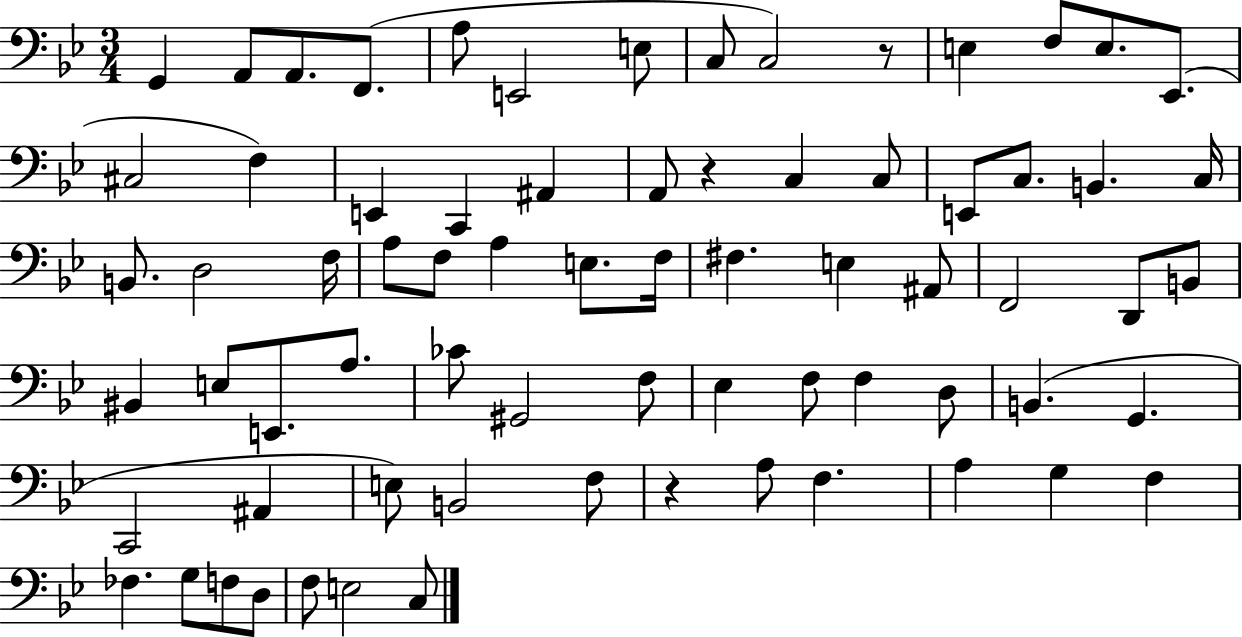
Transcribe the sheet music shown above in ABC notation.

X:1
T:
M:3/4
L:1/8
K:Bb clef=bass
G,,2 A,, A,,3/2 (F,,3/2 | A, =E,,4 =E, | C, C,4) z | =E,2 F, =E,3/2 (_E,,3/2 |
^C,4 F,2) | =E,,2 C,,2 ^A,,2 | A,, z2 C,2 C, | =E,, C,3/2 =B,,3 C,/2 |
=B,,3/2 D,4 F,/2 | A, F, A,2 =E,3/2 F,/2 | ^F,3 =E,2 ^A,, | F,,4 D,, =B,, |
^B,,2 =E, =E,,3/2 A,3/2 | _C ^G,,4 F, | E,2 F, F,2 D, | (=B,,3 G,,3 |
C,,4 ^A,,2 | =E,) =B,,4 F, | z2 A, F,3 | A,2 G,2 F,2 |
_F,3 G, =F, D, | F, =E,4 C, |]